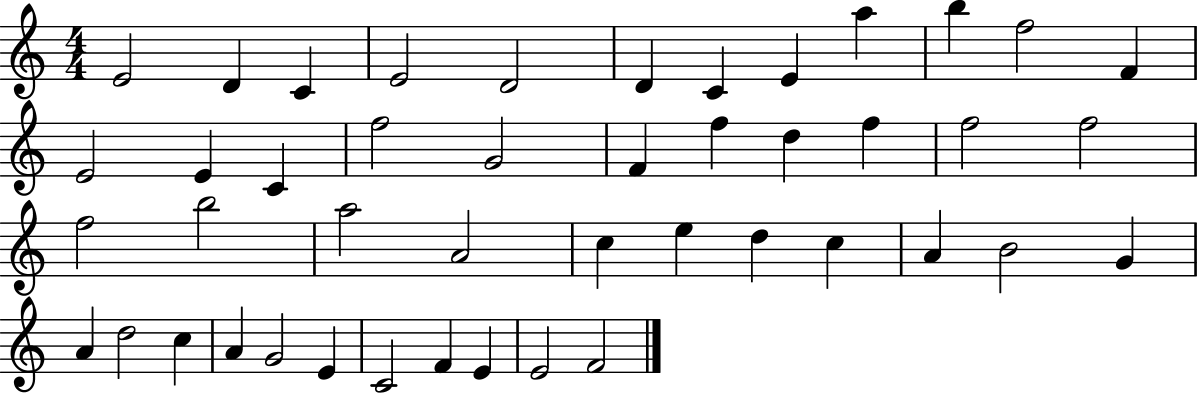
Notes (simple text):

E4/h D4/q C4/q E4/h D4/h D4/q C4/q E4/q A5/q B5/q F5/h F4/q E4/h E4/q C4/q F5/h G4/h F4/q F5/q D5/q F5/q F5/h F5/h F5/h B5/h A5/h A4/h C5/q E5/q D5/q C5/q A4/q B4/h G4/q A4/q D5/h C5/q A4/q G4/h E4/q C4/h F4/q E4/q E4/h F4/h